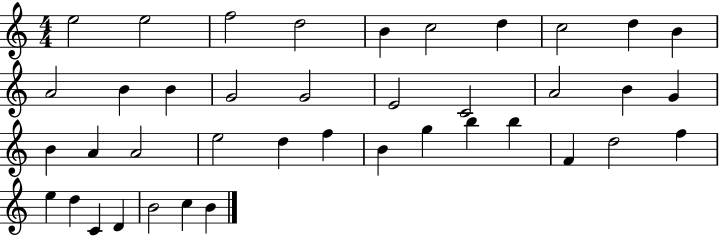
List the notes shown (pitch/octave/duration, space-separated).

E5/h E5/h F5/h D5/h B4/q C5/h D5/q C5/h D5/q B4/q A4/h B4/q B4/q G4/h G4/h E4/h C4/h A4/h B4/q G4/q B4/q A4/q A4/h E5/h D5/q F5/q B4/q G5/q B5/q B5/q F4/q D5/h F5/q E5/q D5/q C4/q D4/q B4/h C5/q B4/q